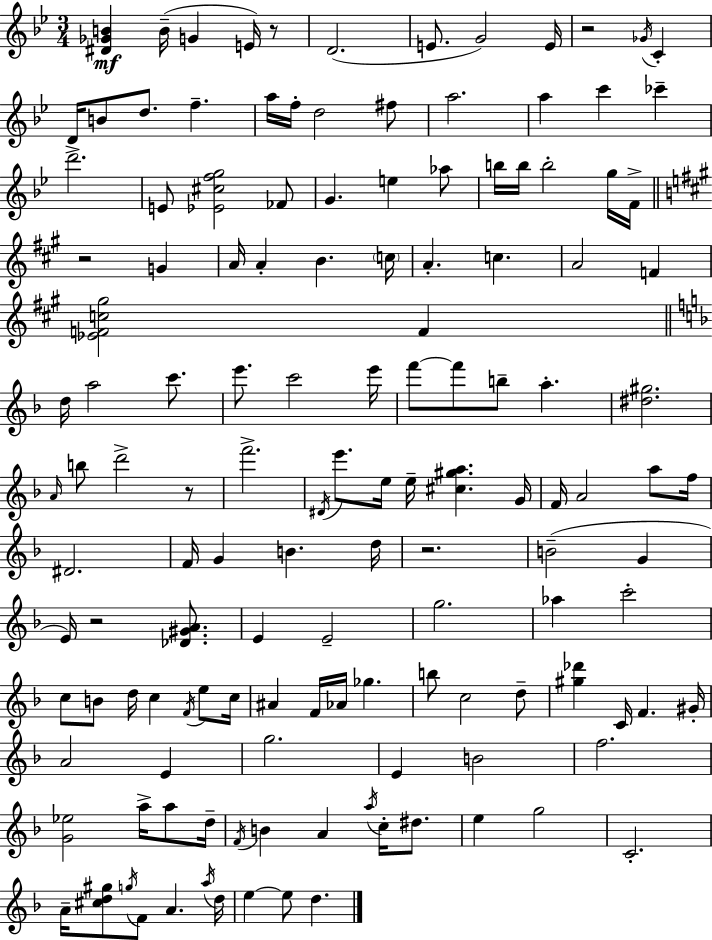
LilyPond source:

{
  \clef treble
  \numericTimeSignature
  \time 3/4
  \key bes \major
  <dis' ges' b'>4\mf b'16--( g'4 e'16) r8 | d'2.( | e'8. g'2) e'16 | r2 \acciaccatura { ges'16 } c'4-. | \break d'16-> b'8 d''8. f''4.-- | a''16 f''16-. d''2 fis''8 | a''2. | a''4 c'''4 ces'''4-- | \break d'''2. | e'8 <ees' cis'' f'' g''>2 fes'8 | g'4. e''4 aes''8 | b''16 b''16 b''2-. g''16 f'16-> | \break \bar "||" \break \key a \major r2 g'4 | a'16 a'4-. b'4. \parenthesize c''16 | a'4.-. c''4. | a'2 f'4 | \break <ees' f' c'' gis''>2 f'4 | \bar "||" \break \key d \minor d''16 a''2 c'''8. | e'''8. c'''2 e'''16 | f'''8~ f'''8 b''8-- a''4.-. | <dis'' gis''>2. | \break \grace { a'16 } b''8 d'''2-> r8 | f'''2.-> | \acciaccatura { dis'16 } e'''8. e''16 e''16-- <cis'' gis'' a''>4. g'16 | f'16 a'2 a''8 f''16 | \break dis'2. | f'16 g'4 b'4. d''16 | r2. | b'2--( g'4 | \break e'16) r2 <des' gis' a'>8. | e'4 e'2-- | g''2. | aes''4 c'''2-. | \break c''8 b'8 d''16 c''4 \acciaccatura { f'16 } e''8 c''16 | ais'4 f'16 aes'16 ges''4. | b''8 c''2 d''8-- | <gis'' des'''>4 c'16 f'4. gis'16-. | \break a'2 e'4 | g''2. | e'4 b'2 | f''2. | \break <g' ees''>2 a''16-> a''8 d''16-- | \acciaccatura { f'16 } b'4 a'4 \acciaccatura { a''16 } c''16-. dis''8. | e''4 g''2 | c'2.-. | \break a'16-- <cis'' d'' gis''>8 \acciaccatura { g''16 } f'8 a'4. \acciaccatura { a''16 } d''16 | e''4~ e''8 d''4. | \bar "|."
}